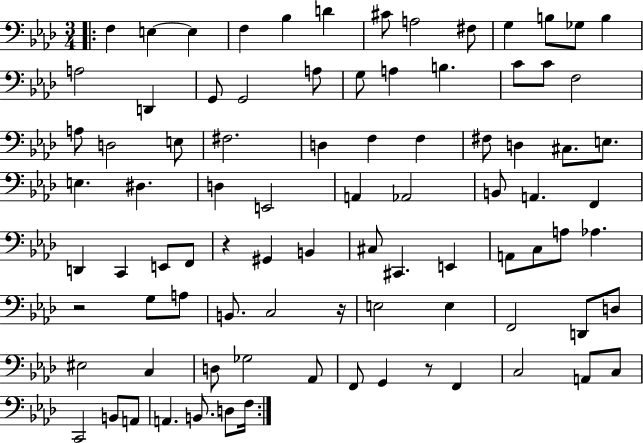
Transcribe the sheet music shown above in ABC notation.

X:1
T:
M:3/4
L:1/8
K:Ab clef=bass
|: F,2 =E,2- =E,2 | F,2 B,2 =D2 | ^C =A,4 ^F, | G,2 =B, _G, =B,2 |
=A,4 =D,,2 | G,, G,,4 =A, | G, =A,2 =B,3 | C C F,4 |
=A, =D,4 =E, | ^F,6 | =D,2 F,2 F,2 | ^F, =D,2 ^C,3/2 =E,3/2 |
=E,3 ^D,3 | =D,2 =E,,4 | =A,,2 _A,,4 | =B,, =A,,3 F,,2 |
=D,,2 C,,2 =E,, F,, | z2 ^G,,2 =B,,2 | ^C, ^C,,3 =E,,2 | =A,, C, =A, _A,3 |
z4 G, =A, | =B,,3/2 C,4 z/2 | =E,4 =E,2 | F,,4 =D,, =D, |
^E,4 C,2 | =D, _G,4 A,, | F,, G,,2 z F,,2 | C,4 =A,, C, |
C,,4 =B,, =A,, | =A,,3 =B,,3/2 =D, F,/2 :|